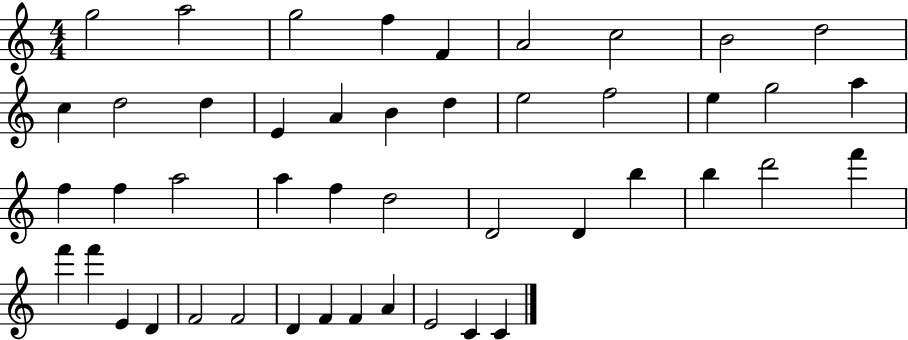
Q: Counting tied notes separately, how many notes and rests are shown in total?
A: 46